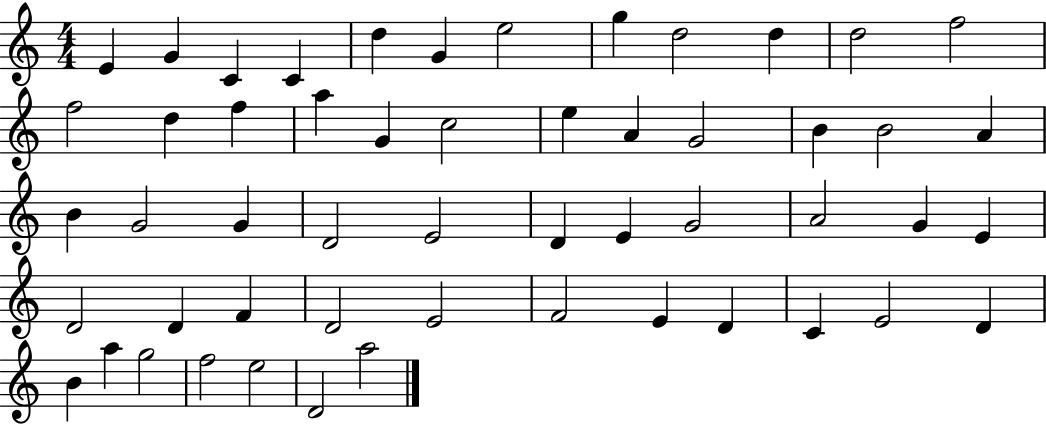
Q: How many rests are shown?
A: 0